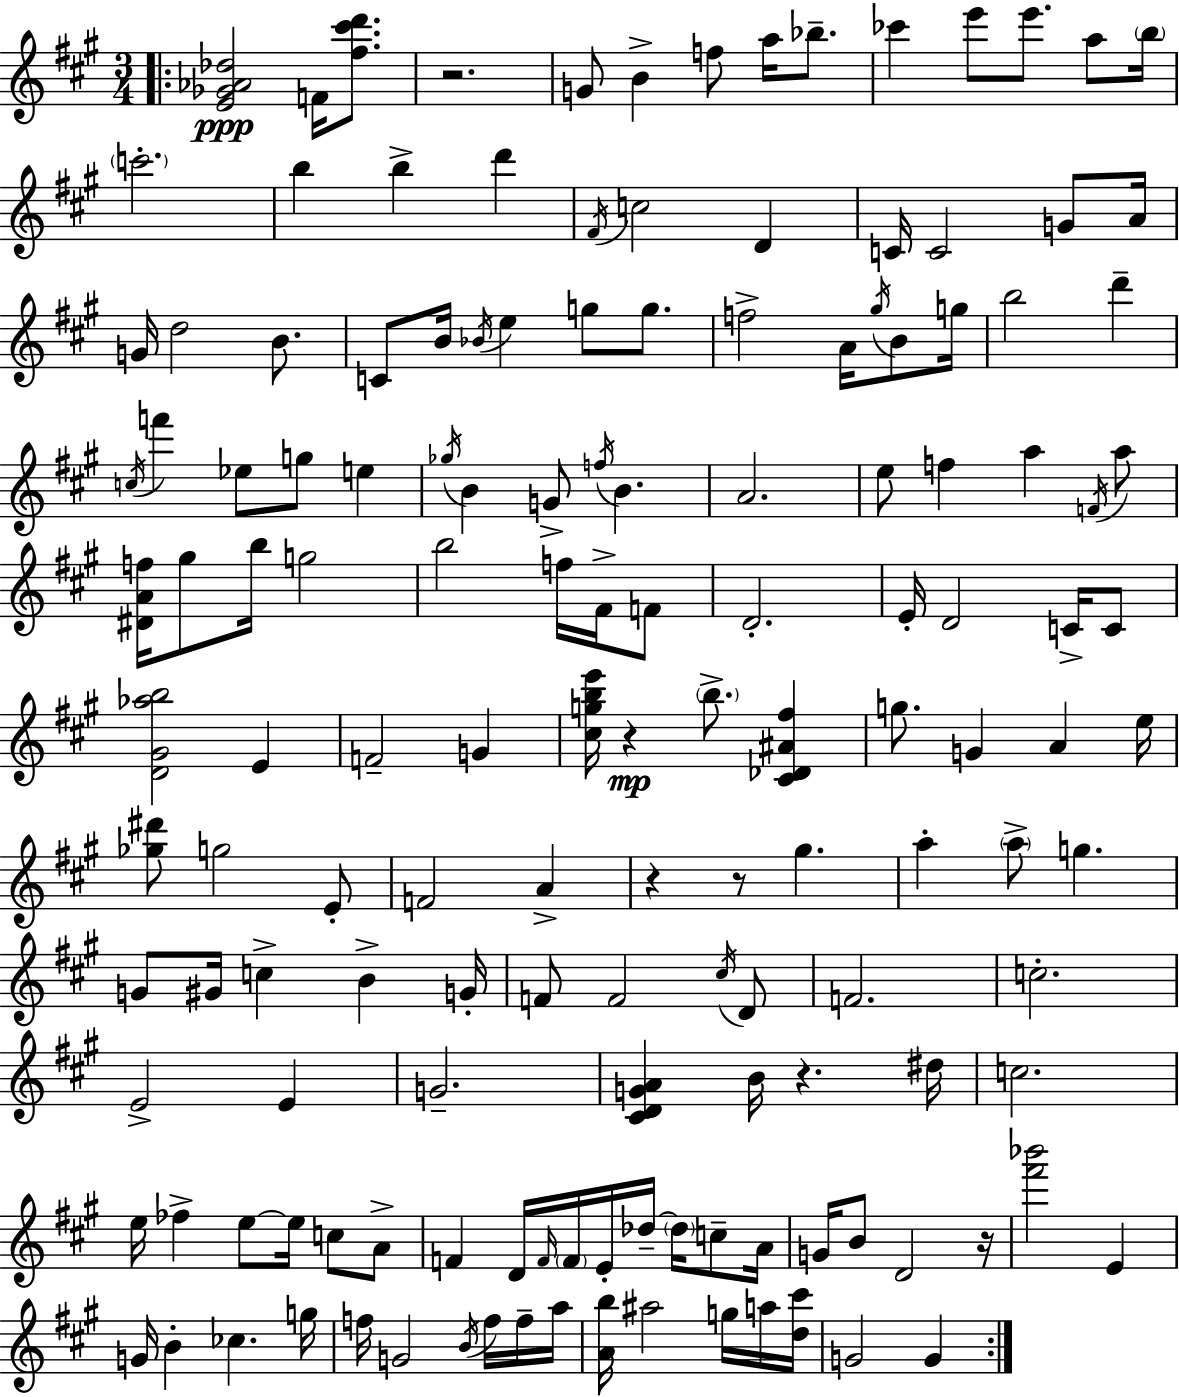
[E4,Gb4,Ab4,Db5]/h F4/s [F#5,C#6,D6]/e. R/h. G4/e B4/q F5/e A5/s Bb5/e. Cb6/q E6/e E6/e. A5/e B5/s C6/h. B5/q B5/q D6/q {F#4/s} C5/h D4/q C4/s C4/h G4/e A4/s G4/s D5/h B4/e. C4/e B4/s {Bb4/s} E5/q G5/e G5/e. F5/h A4/s {G#5/s} B4/e G5/s B5/h D6/q {C5/s} F6/q Eb5/e G5/e E5/q {Gb5/s} B4/q G4/e {F5/s} B4/q. A4/h. E5/e F5/q A5/q {F4/s} A5/e [D#4,A4,F5]/s G#5/e B5/s G5/h B5/h F5/s F#4/s F4/e D4/h. E4/s D4/h C4/s C4/e [D4,G#4,Ab5,B5]/h E4/q F4/h G4/q [C#5,G5,B5,E6]/s R/q B5/e. [C#4,Db4,A#4,F#5]/q G5/e. G4/q A4/q E5/s [Gb5,D#6]/e G5/h E4/e F4/h A4/q R/q R/e G#5/q. A5/q A5/e G5/q. G4/e G#4/s C5/q B4/q G4/s F4/e F4/h {C#5/s} D4/e F4/h. C5/h. E4/h E4/q G4/h. [C#4,D4,G4,A4]/q B4/s R/q. D#5/s C5/h. E5/s Fb5/q E5/e E5/s C5/e A4/e F4/q D4/s {F4/s} F4/s E4/s Db5/s Db5/s C5/e A4/s G4/s B4/e D4/h R/s [F#6,Bb6]/h E4/q G4/s B4/q Cb5/q. G5/s F5/s G4/h {B4/s} F5/s F5/s A5/s [A4,B5]/s A#5/h G5/s A5/s [D5,C#6]/s G4/h G4/q